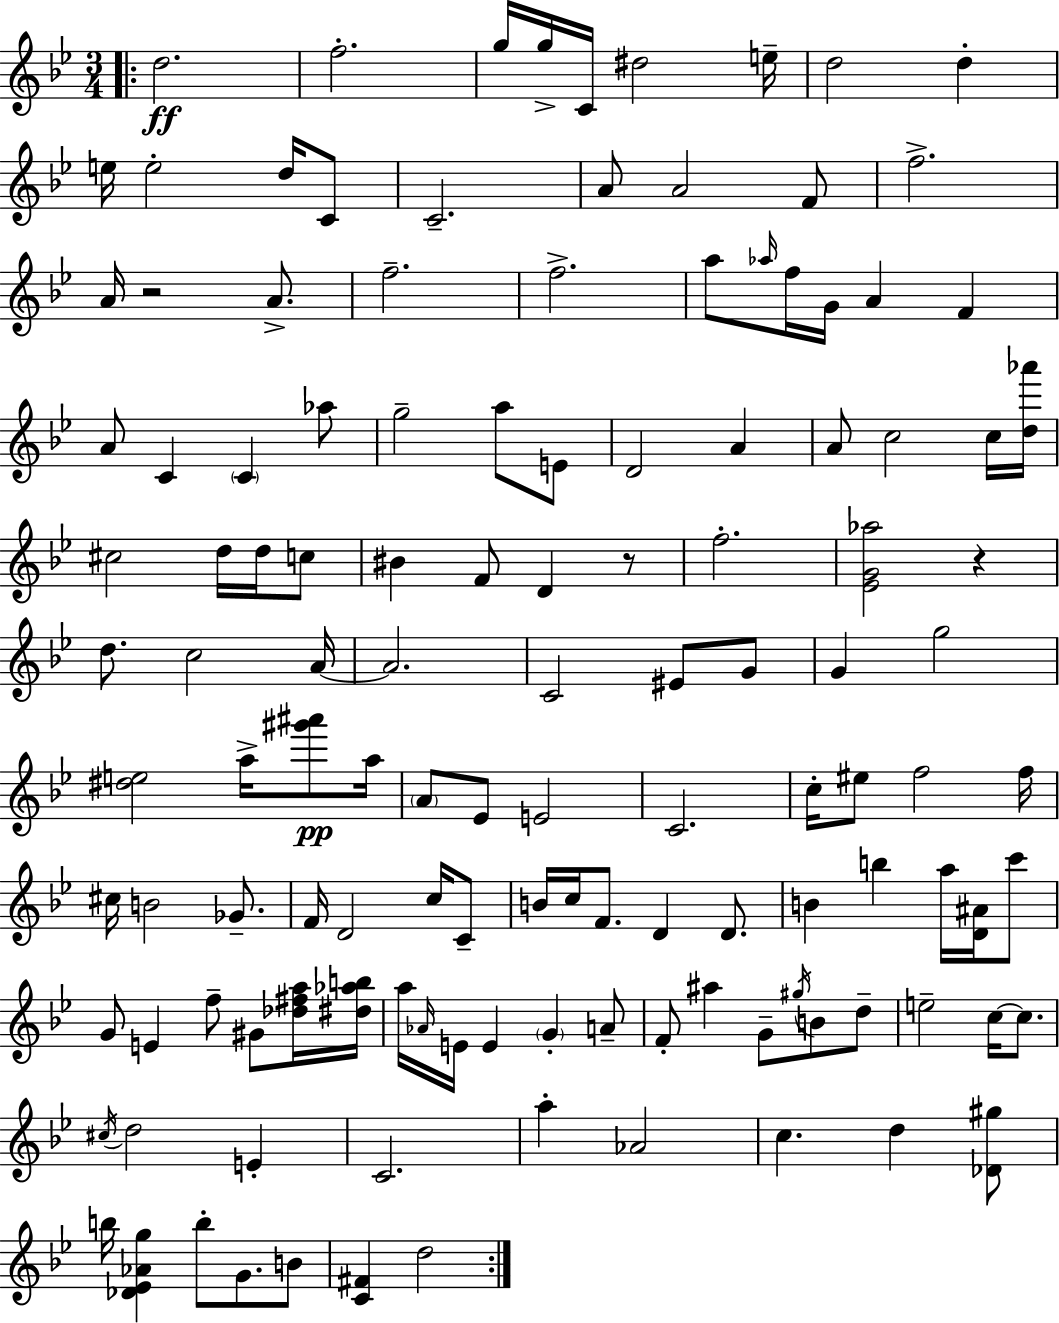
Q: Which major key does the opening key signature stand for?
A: Bb major